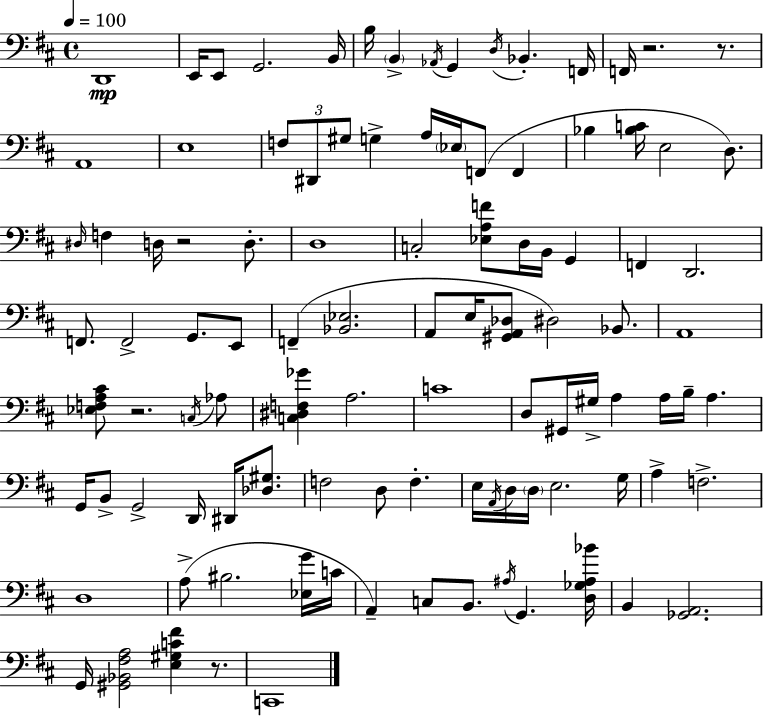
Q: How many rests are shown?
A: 5